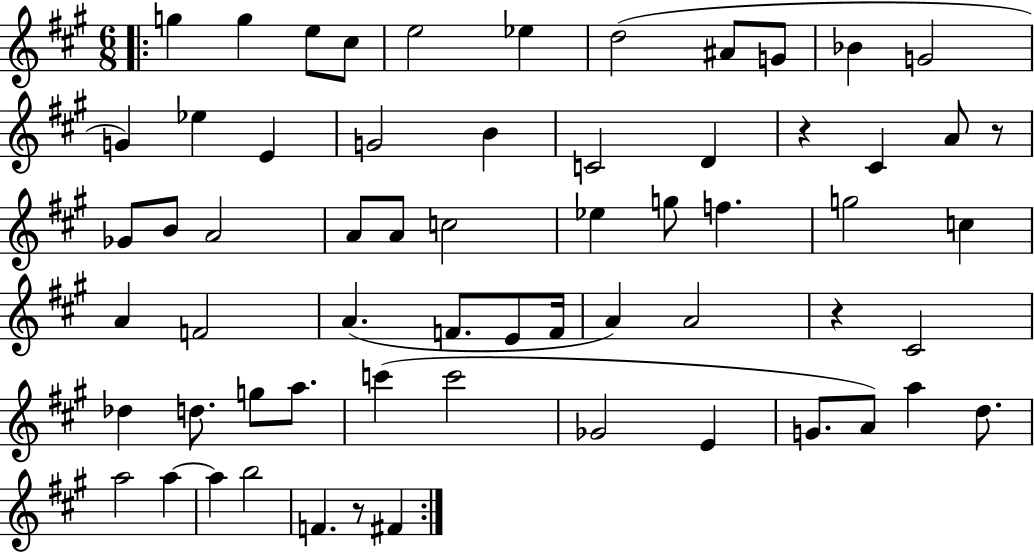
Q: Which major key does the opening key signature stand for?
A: A major